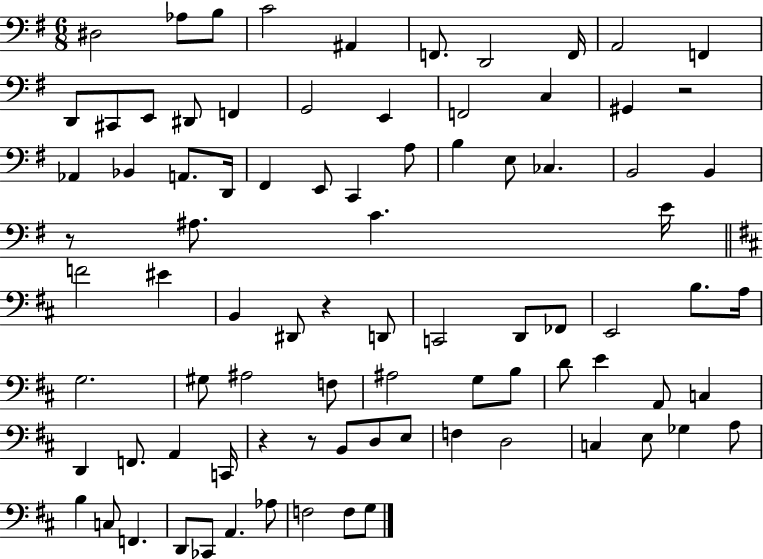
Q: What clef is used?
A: bass